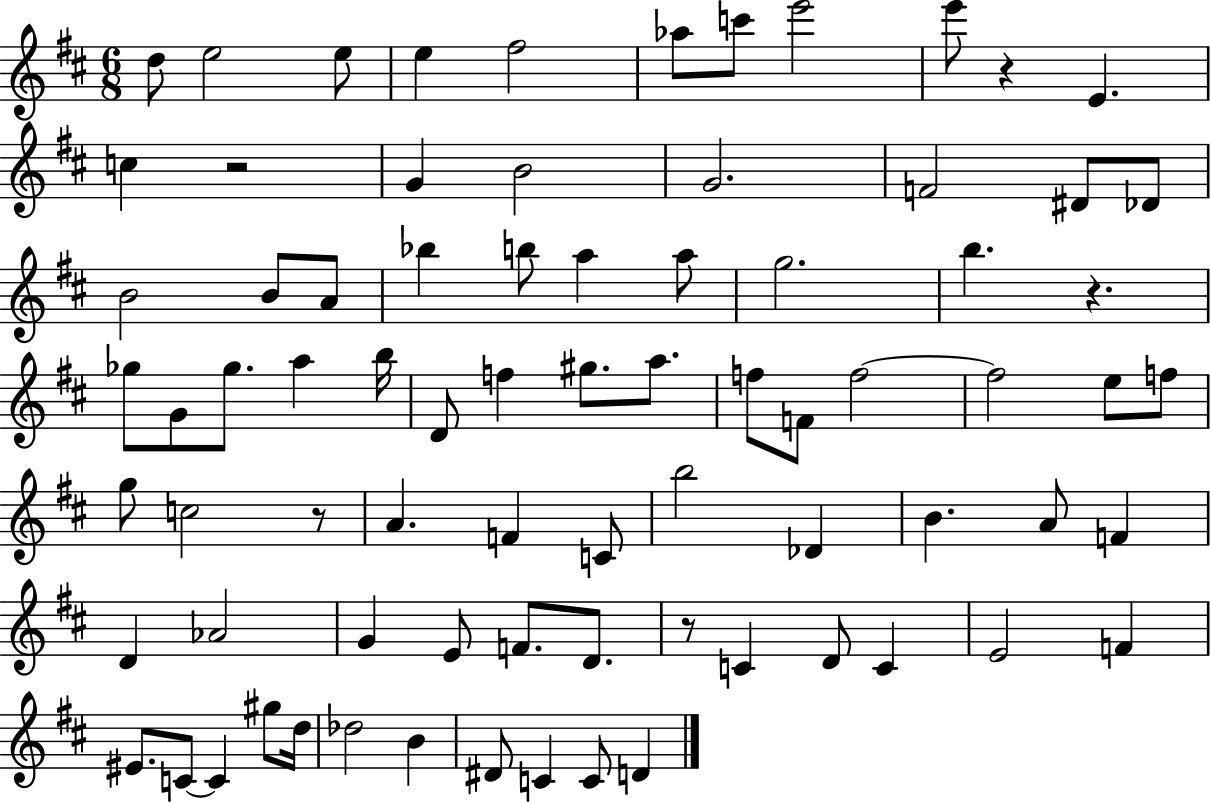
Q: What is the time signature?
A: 6/8